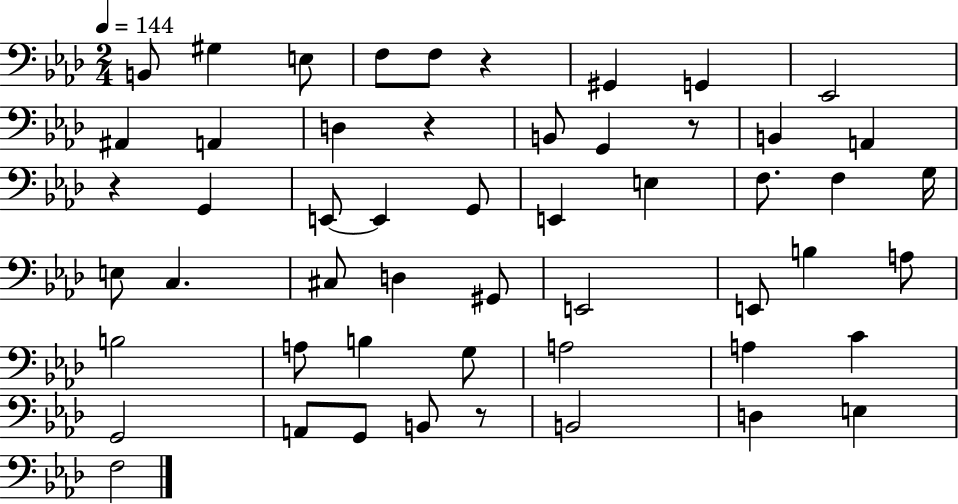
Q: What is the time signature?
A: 2/4